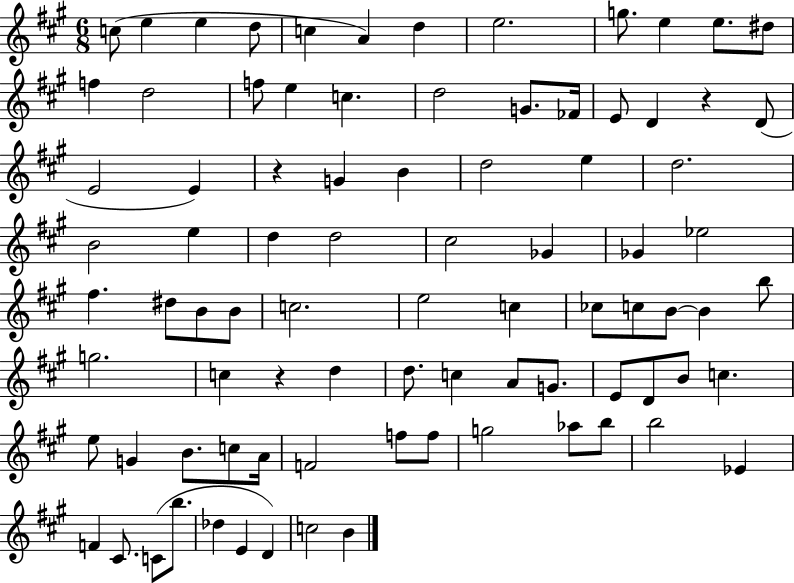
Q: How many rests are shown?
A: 3